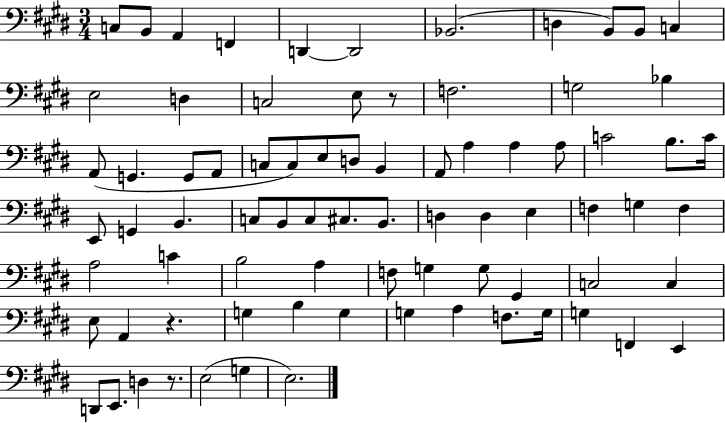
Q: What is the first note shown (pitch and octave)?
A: C3